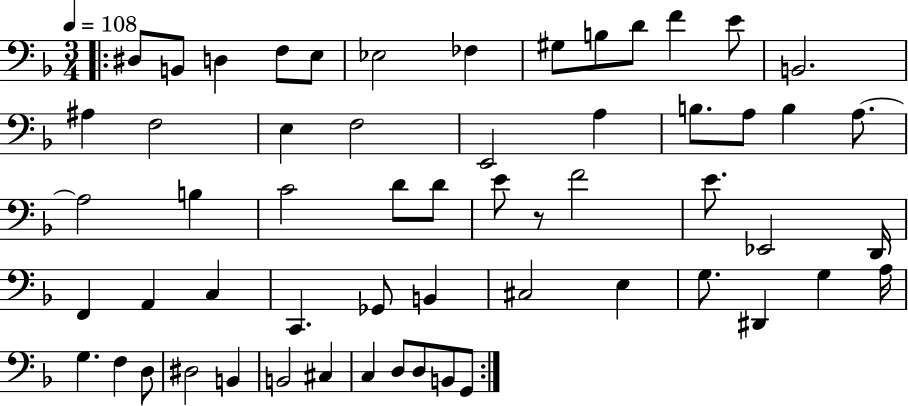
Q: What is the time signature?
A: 3/4